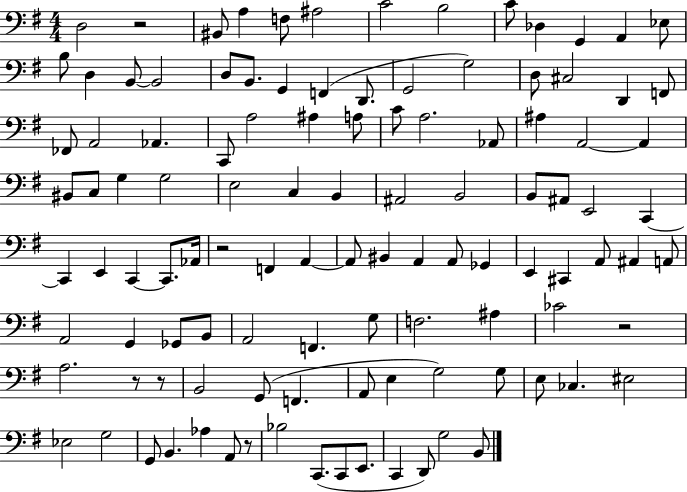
{
  \clef bass
  \numericTimeSignature
  \time 4/4
  \key g \major
  d2 r2 | bis,8 a4 f8 ais2 | c'2 b2 | c'8 des4 g,4 a,4 ees8 | \break b8 d4 b,8~ b,2 | d8 b,8. g,4 f,4( d,8. | g,2 g2) | d8 cis2 d,4 f,8 | \break fes,8 a,2 aes,4. | c,8 a2 ais4 a8 | c'8 a2. aes,8 | ais4 a,2~ a,4 | \break bis,8 c8 g4 g2 | e2 c4 b,4 | ais,2 b,2 | b,8 ais,8 e,2 c,4~ | \break c,4 e,4 c,4~ c,8. aes,16 | r2 f,4 a,4~ | a,8 bis,4 a,4 a,8 ges,4 | e,4 cis,4 a,8 ais,4 a,8 | \break a,2 g,4 ges,8 b,8 | a,2 f,4. g8 | f2. ais4 | ces'2 r2 | \break a2. r8 r8 | b,2 g,8( f,4. | a,8 e4 g2) g8 | e8 ces4. eis2 | \break ees2 g2 | g,8 b,4. aes4 a,8 r8 | bes2 c,8.( c,8 e,8. | c,4 d,8) g2 b,8 | \break \bar "|."
}